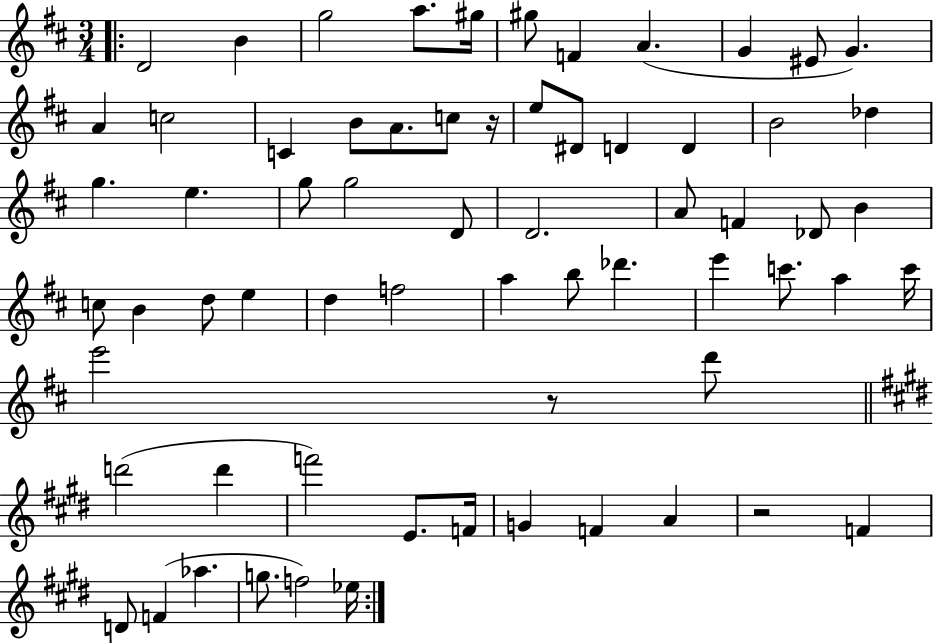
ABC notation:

X:1
T:
M:3/4
L:1/8
K:D
|: D4 B2 | g4 a3/2 ^g/2 | ^g =F2 (A3 | G2 ^E G3) |
A2 =c4 | =C2 B A3/2 =c z/2 | e ^D =D2 =D2 | B4 _d2 |
g3 e3 | g g4 D | D6 | A =F2 _D B2 |
=c B2 d e2 | d2 =f4 | a2 b _d'3 | e'2 =c'3/2 a2 =c'/2 |
e'4 z d' ||
K:E
(=d'4 =d'2 | =f'4) E3/2 =F/2 | =G2 =F2 A2 | z4 =F2 |
=D (=F2 _a3 | =g3/2 =f4) _e/2 :|